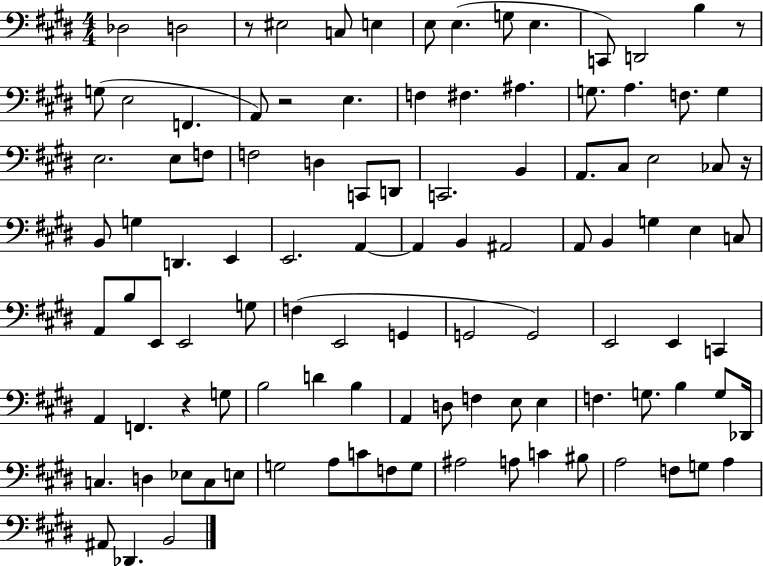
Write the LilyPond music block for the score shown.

{
  \clef bass
  \numericTimeSignature
  \time 4/4
  \key e \major
  des2 d2 | r8 eis2 c8 e4 | e8 e4.( g8 e4. | c,8) d,2 b4 r8 | \break g8( e2 f,4. | a,8) r2 e4. | f4 fis4. ais4. | g8. a4. f8. g4 | \break e2. e8 f8 | f2 d4 c,8 d,8 | c,2. b,4 | a,8. cis8 e2 ces8 r16 | \break b,8 g4 d,4. e,4 | e,2. a,4~ | a,4 b,4 ais,2 | a,8 b,4 g4 e4 c8 | \break a,8 b8 e,8 e,2 g8 | f4( e,2 g,4 | g,2 g,2) | e,2 e,4 c,4 | \break a,4 f,4. r4 g8 | b2 d'4 b4 | a,4 d8 f4 e8 e4 | f4. g8. b4 g8 des,16 | \break c4. d4 ees8 c8 e8 | g2 a8 c'8 f8 g8 | ais2 a8 c'4 bis8 | a2 f8 g8 a4 | \break ais,8 des,4. b,2 | \bar "|."
}